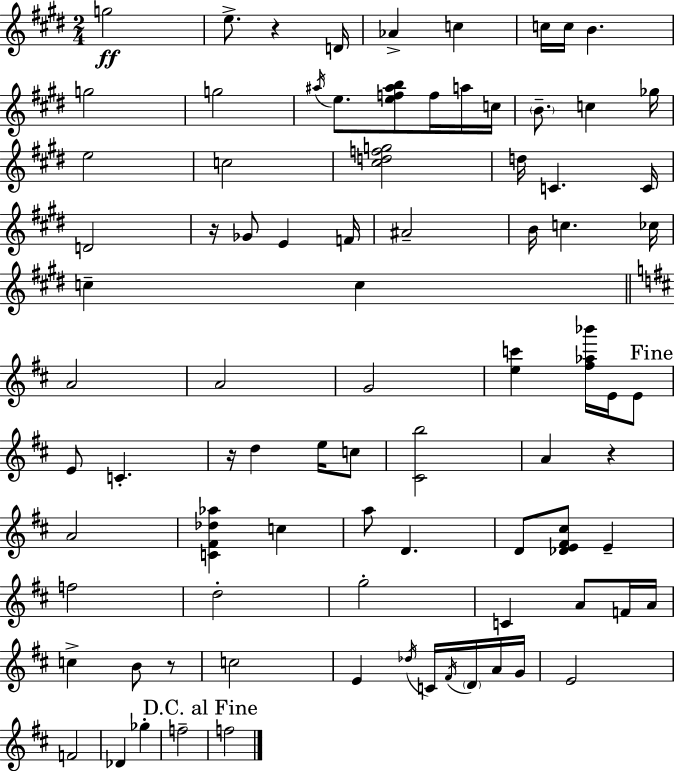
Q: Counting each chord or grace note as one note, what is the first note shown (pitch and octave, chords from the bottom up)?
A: G5